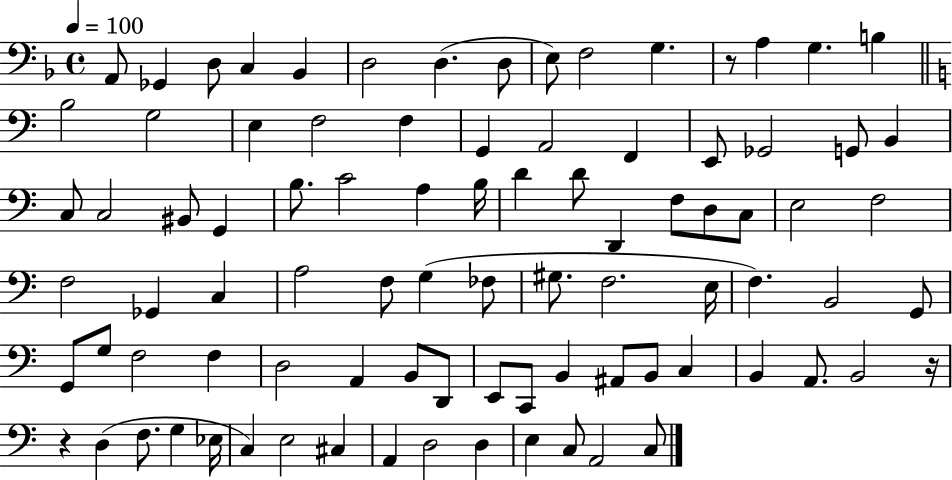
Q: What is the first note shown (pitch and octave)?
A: A2